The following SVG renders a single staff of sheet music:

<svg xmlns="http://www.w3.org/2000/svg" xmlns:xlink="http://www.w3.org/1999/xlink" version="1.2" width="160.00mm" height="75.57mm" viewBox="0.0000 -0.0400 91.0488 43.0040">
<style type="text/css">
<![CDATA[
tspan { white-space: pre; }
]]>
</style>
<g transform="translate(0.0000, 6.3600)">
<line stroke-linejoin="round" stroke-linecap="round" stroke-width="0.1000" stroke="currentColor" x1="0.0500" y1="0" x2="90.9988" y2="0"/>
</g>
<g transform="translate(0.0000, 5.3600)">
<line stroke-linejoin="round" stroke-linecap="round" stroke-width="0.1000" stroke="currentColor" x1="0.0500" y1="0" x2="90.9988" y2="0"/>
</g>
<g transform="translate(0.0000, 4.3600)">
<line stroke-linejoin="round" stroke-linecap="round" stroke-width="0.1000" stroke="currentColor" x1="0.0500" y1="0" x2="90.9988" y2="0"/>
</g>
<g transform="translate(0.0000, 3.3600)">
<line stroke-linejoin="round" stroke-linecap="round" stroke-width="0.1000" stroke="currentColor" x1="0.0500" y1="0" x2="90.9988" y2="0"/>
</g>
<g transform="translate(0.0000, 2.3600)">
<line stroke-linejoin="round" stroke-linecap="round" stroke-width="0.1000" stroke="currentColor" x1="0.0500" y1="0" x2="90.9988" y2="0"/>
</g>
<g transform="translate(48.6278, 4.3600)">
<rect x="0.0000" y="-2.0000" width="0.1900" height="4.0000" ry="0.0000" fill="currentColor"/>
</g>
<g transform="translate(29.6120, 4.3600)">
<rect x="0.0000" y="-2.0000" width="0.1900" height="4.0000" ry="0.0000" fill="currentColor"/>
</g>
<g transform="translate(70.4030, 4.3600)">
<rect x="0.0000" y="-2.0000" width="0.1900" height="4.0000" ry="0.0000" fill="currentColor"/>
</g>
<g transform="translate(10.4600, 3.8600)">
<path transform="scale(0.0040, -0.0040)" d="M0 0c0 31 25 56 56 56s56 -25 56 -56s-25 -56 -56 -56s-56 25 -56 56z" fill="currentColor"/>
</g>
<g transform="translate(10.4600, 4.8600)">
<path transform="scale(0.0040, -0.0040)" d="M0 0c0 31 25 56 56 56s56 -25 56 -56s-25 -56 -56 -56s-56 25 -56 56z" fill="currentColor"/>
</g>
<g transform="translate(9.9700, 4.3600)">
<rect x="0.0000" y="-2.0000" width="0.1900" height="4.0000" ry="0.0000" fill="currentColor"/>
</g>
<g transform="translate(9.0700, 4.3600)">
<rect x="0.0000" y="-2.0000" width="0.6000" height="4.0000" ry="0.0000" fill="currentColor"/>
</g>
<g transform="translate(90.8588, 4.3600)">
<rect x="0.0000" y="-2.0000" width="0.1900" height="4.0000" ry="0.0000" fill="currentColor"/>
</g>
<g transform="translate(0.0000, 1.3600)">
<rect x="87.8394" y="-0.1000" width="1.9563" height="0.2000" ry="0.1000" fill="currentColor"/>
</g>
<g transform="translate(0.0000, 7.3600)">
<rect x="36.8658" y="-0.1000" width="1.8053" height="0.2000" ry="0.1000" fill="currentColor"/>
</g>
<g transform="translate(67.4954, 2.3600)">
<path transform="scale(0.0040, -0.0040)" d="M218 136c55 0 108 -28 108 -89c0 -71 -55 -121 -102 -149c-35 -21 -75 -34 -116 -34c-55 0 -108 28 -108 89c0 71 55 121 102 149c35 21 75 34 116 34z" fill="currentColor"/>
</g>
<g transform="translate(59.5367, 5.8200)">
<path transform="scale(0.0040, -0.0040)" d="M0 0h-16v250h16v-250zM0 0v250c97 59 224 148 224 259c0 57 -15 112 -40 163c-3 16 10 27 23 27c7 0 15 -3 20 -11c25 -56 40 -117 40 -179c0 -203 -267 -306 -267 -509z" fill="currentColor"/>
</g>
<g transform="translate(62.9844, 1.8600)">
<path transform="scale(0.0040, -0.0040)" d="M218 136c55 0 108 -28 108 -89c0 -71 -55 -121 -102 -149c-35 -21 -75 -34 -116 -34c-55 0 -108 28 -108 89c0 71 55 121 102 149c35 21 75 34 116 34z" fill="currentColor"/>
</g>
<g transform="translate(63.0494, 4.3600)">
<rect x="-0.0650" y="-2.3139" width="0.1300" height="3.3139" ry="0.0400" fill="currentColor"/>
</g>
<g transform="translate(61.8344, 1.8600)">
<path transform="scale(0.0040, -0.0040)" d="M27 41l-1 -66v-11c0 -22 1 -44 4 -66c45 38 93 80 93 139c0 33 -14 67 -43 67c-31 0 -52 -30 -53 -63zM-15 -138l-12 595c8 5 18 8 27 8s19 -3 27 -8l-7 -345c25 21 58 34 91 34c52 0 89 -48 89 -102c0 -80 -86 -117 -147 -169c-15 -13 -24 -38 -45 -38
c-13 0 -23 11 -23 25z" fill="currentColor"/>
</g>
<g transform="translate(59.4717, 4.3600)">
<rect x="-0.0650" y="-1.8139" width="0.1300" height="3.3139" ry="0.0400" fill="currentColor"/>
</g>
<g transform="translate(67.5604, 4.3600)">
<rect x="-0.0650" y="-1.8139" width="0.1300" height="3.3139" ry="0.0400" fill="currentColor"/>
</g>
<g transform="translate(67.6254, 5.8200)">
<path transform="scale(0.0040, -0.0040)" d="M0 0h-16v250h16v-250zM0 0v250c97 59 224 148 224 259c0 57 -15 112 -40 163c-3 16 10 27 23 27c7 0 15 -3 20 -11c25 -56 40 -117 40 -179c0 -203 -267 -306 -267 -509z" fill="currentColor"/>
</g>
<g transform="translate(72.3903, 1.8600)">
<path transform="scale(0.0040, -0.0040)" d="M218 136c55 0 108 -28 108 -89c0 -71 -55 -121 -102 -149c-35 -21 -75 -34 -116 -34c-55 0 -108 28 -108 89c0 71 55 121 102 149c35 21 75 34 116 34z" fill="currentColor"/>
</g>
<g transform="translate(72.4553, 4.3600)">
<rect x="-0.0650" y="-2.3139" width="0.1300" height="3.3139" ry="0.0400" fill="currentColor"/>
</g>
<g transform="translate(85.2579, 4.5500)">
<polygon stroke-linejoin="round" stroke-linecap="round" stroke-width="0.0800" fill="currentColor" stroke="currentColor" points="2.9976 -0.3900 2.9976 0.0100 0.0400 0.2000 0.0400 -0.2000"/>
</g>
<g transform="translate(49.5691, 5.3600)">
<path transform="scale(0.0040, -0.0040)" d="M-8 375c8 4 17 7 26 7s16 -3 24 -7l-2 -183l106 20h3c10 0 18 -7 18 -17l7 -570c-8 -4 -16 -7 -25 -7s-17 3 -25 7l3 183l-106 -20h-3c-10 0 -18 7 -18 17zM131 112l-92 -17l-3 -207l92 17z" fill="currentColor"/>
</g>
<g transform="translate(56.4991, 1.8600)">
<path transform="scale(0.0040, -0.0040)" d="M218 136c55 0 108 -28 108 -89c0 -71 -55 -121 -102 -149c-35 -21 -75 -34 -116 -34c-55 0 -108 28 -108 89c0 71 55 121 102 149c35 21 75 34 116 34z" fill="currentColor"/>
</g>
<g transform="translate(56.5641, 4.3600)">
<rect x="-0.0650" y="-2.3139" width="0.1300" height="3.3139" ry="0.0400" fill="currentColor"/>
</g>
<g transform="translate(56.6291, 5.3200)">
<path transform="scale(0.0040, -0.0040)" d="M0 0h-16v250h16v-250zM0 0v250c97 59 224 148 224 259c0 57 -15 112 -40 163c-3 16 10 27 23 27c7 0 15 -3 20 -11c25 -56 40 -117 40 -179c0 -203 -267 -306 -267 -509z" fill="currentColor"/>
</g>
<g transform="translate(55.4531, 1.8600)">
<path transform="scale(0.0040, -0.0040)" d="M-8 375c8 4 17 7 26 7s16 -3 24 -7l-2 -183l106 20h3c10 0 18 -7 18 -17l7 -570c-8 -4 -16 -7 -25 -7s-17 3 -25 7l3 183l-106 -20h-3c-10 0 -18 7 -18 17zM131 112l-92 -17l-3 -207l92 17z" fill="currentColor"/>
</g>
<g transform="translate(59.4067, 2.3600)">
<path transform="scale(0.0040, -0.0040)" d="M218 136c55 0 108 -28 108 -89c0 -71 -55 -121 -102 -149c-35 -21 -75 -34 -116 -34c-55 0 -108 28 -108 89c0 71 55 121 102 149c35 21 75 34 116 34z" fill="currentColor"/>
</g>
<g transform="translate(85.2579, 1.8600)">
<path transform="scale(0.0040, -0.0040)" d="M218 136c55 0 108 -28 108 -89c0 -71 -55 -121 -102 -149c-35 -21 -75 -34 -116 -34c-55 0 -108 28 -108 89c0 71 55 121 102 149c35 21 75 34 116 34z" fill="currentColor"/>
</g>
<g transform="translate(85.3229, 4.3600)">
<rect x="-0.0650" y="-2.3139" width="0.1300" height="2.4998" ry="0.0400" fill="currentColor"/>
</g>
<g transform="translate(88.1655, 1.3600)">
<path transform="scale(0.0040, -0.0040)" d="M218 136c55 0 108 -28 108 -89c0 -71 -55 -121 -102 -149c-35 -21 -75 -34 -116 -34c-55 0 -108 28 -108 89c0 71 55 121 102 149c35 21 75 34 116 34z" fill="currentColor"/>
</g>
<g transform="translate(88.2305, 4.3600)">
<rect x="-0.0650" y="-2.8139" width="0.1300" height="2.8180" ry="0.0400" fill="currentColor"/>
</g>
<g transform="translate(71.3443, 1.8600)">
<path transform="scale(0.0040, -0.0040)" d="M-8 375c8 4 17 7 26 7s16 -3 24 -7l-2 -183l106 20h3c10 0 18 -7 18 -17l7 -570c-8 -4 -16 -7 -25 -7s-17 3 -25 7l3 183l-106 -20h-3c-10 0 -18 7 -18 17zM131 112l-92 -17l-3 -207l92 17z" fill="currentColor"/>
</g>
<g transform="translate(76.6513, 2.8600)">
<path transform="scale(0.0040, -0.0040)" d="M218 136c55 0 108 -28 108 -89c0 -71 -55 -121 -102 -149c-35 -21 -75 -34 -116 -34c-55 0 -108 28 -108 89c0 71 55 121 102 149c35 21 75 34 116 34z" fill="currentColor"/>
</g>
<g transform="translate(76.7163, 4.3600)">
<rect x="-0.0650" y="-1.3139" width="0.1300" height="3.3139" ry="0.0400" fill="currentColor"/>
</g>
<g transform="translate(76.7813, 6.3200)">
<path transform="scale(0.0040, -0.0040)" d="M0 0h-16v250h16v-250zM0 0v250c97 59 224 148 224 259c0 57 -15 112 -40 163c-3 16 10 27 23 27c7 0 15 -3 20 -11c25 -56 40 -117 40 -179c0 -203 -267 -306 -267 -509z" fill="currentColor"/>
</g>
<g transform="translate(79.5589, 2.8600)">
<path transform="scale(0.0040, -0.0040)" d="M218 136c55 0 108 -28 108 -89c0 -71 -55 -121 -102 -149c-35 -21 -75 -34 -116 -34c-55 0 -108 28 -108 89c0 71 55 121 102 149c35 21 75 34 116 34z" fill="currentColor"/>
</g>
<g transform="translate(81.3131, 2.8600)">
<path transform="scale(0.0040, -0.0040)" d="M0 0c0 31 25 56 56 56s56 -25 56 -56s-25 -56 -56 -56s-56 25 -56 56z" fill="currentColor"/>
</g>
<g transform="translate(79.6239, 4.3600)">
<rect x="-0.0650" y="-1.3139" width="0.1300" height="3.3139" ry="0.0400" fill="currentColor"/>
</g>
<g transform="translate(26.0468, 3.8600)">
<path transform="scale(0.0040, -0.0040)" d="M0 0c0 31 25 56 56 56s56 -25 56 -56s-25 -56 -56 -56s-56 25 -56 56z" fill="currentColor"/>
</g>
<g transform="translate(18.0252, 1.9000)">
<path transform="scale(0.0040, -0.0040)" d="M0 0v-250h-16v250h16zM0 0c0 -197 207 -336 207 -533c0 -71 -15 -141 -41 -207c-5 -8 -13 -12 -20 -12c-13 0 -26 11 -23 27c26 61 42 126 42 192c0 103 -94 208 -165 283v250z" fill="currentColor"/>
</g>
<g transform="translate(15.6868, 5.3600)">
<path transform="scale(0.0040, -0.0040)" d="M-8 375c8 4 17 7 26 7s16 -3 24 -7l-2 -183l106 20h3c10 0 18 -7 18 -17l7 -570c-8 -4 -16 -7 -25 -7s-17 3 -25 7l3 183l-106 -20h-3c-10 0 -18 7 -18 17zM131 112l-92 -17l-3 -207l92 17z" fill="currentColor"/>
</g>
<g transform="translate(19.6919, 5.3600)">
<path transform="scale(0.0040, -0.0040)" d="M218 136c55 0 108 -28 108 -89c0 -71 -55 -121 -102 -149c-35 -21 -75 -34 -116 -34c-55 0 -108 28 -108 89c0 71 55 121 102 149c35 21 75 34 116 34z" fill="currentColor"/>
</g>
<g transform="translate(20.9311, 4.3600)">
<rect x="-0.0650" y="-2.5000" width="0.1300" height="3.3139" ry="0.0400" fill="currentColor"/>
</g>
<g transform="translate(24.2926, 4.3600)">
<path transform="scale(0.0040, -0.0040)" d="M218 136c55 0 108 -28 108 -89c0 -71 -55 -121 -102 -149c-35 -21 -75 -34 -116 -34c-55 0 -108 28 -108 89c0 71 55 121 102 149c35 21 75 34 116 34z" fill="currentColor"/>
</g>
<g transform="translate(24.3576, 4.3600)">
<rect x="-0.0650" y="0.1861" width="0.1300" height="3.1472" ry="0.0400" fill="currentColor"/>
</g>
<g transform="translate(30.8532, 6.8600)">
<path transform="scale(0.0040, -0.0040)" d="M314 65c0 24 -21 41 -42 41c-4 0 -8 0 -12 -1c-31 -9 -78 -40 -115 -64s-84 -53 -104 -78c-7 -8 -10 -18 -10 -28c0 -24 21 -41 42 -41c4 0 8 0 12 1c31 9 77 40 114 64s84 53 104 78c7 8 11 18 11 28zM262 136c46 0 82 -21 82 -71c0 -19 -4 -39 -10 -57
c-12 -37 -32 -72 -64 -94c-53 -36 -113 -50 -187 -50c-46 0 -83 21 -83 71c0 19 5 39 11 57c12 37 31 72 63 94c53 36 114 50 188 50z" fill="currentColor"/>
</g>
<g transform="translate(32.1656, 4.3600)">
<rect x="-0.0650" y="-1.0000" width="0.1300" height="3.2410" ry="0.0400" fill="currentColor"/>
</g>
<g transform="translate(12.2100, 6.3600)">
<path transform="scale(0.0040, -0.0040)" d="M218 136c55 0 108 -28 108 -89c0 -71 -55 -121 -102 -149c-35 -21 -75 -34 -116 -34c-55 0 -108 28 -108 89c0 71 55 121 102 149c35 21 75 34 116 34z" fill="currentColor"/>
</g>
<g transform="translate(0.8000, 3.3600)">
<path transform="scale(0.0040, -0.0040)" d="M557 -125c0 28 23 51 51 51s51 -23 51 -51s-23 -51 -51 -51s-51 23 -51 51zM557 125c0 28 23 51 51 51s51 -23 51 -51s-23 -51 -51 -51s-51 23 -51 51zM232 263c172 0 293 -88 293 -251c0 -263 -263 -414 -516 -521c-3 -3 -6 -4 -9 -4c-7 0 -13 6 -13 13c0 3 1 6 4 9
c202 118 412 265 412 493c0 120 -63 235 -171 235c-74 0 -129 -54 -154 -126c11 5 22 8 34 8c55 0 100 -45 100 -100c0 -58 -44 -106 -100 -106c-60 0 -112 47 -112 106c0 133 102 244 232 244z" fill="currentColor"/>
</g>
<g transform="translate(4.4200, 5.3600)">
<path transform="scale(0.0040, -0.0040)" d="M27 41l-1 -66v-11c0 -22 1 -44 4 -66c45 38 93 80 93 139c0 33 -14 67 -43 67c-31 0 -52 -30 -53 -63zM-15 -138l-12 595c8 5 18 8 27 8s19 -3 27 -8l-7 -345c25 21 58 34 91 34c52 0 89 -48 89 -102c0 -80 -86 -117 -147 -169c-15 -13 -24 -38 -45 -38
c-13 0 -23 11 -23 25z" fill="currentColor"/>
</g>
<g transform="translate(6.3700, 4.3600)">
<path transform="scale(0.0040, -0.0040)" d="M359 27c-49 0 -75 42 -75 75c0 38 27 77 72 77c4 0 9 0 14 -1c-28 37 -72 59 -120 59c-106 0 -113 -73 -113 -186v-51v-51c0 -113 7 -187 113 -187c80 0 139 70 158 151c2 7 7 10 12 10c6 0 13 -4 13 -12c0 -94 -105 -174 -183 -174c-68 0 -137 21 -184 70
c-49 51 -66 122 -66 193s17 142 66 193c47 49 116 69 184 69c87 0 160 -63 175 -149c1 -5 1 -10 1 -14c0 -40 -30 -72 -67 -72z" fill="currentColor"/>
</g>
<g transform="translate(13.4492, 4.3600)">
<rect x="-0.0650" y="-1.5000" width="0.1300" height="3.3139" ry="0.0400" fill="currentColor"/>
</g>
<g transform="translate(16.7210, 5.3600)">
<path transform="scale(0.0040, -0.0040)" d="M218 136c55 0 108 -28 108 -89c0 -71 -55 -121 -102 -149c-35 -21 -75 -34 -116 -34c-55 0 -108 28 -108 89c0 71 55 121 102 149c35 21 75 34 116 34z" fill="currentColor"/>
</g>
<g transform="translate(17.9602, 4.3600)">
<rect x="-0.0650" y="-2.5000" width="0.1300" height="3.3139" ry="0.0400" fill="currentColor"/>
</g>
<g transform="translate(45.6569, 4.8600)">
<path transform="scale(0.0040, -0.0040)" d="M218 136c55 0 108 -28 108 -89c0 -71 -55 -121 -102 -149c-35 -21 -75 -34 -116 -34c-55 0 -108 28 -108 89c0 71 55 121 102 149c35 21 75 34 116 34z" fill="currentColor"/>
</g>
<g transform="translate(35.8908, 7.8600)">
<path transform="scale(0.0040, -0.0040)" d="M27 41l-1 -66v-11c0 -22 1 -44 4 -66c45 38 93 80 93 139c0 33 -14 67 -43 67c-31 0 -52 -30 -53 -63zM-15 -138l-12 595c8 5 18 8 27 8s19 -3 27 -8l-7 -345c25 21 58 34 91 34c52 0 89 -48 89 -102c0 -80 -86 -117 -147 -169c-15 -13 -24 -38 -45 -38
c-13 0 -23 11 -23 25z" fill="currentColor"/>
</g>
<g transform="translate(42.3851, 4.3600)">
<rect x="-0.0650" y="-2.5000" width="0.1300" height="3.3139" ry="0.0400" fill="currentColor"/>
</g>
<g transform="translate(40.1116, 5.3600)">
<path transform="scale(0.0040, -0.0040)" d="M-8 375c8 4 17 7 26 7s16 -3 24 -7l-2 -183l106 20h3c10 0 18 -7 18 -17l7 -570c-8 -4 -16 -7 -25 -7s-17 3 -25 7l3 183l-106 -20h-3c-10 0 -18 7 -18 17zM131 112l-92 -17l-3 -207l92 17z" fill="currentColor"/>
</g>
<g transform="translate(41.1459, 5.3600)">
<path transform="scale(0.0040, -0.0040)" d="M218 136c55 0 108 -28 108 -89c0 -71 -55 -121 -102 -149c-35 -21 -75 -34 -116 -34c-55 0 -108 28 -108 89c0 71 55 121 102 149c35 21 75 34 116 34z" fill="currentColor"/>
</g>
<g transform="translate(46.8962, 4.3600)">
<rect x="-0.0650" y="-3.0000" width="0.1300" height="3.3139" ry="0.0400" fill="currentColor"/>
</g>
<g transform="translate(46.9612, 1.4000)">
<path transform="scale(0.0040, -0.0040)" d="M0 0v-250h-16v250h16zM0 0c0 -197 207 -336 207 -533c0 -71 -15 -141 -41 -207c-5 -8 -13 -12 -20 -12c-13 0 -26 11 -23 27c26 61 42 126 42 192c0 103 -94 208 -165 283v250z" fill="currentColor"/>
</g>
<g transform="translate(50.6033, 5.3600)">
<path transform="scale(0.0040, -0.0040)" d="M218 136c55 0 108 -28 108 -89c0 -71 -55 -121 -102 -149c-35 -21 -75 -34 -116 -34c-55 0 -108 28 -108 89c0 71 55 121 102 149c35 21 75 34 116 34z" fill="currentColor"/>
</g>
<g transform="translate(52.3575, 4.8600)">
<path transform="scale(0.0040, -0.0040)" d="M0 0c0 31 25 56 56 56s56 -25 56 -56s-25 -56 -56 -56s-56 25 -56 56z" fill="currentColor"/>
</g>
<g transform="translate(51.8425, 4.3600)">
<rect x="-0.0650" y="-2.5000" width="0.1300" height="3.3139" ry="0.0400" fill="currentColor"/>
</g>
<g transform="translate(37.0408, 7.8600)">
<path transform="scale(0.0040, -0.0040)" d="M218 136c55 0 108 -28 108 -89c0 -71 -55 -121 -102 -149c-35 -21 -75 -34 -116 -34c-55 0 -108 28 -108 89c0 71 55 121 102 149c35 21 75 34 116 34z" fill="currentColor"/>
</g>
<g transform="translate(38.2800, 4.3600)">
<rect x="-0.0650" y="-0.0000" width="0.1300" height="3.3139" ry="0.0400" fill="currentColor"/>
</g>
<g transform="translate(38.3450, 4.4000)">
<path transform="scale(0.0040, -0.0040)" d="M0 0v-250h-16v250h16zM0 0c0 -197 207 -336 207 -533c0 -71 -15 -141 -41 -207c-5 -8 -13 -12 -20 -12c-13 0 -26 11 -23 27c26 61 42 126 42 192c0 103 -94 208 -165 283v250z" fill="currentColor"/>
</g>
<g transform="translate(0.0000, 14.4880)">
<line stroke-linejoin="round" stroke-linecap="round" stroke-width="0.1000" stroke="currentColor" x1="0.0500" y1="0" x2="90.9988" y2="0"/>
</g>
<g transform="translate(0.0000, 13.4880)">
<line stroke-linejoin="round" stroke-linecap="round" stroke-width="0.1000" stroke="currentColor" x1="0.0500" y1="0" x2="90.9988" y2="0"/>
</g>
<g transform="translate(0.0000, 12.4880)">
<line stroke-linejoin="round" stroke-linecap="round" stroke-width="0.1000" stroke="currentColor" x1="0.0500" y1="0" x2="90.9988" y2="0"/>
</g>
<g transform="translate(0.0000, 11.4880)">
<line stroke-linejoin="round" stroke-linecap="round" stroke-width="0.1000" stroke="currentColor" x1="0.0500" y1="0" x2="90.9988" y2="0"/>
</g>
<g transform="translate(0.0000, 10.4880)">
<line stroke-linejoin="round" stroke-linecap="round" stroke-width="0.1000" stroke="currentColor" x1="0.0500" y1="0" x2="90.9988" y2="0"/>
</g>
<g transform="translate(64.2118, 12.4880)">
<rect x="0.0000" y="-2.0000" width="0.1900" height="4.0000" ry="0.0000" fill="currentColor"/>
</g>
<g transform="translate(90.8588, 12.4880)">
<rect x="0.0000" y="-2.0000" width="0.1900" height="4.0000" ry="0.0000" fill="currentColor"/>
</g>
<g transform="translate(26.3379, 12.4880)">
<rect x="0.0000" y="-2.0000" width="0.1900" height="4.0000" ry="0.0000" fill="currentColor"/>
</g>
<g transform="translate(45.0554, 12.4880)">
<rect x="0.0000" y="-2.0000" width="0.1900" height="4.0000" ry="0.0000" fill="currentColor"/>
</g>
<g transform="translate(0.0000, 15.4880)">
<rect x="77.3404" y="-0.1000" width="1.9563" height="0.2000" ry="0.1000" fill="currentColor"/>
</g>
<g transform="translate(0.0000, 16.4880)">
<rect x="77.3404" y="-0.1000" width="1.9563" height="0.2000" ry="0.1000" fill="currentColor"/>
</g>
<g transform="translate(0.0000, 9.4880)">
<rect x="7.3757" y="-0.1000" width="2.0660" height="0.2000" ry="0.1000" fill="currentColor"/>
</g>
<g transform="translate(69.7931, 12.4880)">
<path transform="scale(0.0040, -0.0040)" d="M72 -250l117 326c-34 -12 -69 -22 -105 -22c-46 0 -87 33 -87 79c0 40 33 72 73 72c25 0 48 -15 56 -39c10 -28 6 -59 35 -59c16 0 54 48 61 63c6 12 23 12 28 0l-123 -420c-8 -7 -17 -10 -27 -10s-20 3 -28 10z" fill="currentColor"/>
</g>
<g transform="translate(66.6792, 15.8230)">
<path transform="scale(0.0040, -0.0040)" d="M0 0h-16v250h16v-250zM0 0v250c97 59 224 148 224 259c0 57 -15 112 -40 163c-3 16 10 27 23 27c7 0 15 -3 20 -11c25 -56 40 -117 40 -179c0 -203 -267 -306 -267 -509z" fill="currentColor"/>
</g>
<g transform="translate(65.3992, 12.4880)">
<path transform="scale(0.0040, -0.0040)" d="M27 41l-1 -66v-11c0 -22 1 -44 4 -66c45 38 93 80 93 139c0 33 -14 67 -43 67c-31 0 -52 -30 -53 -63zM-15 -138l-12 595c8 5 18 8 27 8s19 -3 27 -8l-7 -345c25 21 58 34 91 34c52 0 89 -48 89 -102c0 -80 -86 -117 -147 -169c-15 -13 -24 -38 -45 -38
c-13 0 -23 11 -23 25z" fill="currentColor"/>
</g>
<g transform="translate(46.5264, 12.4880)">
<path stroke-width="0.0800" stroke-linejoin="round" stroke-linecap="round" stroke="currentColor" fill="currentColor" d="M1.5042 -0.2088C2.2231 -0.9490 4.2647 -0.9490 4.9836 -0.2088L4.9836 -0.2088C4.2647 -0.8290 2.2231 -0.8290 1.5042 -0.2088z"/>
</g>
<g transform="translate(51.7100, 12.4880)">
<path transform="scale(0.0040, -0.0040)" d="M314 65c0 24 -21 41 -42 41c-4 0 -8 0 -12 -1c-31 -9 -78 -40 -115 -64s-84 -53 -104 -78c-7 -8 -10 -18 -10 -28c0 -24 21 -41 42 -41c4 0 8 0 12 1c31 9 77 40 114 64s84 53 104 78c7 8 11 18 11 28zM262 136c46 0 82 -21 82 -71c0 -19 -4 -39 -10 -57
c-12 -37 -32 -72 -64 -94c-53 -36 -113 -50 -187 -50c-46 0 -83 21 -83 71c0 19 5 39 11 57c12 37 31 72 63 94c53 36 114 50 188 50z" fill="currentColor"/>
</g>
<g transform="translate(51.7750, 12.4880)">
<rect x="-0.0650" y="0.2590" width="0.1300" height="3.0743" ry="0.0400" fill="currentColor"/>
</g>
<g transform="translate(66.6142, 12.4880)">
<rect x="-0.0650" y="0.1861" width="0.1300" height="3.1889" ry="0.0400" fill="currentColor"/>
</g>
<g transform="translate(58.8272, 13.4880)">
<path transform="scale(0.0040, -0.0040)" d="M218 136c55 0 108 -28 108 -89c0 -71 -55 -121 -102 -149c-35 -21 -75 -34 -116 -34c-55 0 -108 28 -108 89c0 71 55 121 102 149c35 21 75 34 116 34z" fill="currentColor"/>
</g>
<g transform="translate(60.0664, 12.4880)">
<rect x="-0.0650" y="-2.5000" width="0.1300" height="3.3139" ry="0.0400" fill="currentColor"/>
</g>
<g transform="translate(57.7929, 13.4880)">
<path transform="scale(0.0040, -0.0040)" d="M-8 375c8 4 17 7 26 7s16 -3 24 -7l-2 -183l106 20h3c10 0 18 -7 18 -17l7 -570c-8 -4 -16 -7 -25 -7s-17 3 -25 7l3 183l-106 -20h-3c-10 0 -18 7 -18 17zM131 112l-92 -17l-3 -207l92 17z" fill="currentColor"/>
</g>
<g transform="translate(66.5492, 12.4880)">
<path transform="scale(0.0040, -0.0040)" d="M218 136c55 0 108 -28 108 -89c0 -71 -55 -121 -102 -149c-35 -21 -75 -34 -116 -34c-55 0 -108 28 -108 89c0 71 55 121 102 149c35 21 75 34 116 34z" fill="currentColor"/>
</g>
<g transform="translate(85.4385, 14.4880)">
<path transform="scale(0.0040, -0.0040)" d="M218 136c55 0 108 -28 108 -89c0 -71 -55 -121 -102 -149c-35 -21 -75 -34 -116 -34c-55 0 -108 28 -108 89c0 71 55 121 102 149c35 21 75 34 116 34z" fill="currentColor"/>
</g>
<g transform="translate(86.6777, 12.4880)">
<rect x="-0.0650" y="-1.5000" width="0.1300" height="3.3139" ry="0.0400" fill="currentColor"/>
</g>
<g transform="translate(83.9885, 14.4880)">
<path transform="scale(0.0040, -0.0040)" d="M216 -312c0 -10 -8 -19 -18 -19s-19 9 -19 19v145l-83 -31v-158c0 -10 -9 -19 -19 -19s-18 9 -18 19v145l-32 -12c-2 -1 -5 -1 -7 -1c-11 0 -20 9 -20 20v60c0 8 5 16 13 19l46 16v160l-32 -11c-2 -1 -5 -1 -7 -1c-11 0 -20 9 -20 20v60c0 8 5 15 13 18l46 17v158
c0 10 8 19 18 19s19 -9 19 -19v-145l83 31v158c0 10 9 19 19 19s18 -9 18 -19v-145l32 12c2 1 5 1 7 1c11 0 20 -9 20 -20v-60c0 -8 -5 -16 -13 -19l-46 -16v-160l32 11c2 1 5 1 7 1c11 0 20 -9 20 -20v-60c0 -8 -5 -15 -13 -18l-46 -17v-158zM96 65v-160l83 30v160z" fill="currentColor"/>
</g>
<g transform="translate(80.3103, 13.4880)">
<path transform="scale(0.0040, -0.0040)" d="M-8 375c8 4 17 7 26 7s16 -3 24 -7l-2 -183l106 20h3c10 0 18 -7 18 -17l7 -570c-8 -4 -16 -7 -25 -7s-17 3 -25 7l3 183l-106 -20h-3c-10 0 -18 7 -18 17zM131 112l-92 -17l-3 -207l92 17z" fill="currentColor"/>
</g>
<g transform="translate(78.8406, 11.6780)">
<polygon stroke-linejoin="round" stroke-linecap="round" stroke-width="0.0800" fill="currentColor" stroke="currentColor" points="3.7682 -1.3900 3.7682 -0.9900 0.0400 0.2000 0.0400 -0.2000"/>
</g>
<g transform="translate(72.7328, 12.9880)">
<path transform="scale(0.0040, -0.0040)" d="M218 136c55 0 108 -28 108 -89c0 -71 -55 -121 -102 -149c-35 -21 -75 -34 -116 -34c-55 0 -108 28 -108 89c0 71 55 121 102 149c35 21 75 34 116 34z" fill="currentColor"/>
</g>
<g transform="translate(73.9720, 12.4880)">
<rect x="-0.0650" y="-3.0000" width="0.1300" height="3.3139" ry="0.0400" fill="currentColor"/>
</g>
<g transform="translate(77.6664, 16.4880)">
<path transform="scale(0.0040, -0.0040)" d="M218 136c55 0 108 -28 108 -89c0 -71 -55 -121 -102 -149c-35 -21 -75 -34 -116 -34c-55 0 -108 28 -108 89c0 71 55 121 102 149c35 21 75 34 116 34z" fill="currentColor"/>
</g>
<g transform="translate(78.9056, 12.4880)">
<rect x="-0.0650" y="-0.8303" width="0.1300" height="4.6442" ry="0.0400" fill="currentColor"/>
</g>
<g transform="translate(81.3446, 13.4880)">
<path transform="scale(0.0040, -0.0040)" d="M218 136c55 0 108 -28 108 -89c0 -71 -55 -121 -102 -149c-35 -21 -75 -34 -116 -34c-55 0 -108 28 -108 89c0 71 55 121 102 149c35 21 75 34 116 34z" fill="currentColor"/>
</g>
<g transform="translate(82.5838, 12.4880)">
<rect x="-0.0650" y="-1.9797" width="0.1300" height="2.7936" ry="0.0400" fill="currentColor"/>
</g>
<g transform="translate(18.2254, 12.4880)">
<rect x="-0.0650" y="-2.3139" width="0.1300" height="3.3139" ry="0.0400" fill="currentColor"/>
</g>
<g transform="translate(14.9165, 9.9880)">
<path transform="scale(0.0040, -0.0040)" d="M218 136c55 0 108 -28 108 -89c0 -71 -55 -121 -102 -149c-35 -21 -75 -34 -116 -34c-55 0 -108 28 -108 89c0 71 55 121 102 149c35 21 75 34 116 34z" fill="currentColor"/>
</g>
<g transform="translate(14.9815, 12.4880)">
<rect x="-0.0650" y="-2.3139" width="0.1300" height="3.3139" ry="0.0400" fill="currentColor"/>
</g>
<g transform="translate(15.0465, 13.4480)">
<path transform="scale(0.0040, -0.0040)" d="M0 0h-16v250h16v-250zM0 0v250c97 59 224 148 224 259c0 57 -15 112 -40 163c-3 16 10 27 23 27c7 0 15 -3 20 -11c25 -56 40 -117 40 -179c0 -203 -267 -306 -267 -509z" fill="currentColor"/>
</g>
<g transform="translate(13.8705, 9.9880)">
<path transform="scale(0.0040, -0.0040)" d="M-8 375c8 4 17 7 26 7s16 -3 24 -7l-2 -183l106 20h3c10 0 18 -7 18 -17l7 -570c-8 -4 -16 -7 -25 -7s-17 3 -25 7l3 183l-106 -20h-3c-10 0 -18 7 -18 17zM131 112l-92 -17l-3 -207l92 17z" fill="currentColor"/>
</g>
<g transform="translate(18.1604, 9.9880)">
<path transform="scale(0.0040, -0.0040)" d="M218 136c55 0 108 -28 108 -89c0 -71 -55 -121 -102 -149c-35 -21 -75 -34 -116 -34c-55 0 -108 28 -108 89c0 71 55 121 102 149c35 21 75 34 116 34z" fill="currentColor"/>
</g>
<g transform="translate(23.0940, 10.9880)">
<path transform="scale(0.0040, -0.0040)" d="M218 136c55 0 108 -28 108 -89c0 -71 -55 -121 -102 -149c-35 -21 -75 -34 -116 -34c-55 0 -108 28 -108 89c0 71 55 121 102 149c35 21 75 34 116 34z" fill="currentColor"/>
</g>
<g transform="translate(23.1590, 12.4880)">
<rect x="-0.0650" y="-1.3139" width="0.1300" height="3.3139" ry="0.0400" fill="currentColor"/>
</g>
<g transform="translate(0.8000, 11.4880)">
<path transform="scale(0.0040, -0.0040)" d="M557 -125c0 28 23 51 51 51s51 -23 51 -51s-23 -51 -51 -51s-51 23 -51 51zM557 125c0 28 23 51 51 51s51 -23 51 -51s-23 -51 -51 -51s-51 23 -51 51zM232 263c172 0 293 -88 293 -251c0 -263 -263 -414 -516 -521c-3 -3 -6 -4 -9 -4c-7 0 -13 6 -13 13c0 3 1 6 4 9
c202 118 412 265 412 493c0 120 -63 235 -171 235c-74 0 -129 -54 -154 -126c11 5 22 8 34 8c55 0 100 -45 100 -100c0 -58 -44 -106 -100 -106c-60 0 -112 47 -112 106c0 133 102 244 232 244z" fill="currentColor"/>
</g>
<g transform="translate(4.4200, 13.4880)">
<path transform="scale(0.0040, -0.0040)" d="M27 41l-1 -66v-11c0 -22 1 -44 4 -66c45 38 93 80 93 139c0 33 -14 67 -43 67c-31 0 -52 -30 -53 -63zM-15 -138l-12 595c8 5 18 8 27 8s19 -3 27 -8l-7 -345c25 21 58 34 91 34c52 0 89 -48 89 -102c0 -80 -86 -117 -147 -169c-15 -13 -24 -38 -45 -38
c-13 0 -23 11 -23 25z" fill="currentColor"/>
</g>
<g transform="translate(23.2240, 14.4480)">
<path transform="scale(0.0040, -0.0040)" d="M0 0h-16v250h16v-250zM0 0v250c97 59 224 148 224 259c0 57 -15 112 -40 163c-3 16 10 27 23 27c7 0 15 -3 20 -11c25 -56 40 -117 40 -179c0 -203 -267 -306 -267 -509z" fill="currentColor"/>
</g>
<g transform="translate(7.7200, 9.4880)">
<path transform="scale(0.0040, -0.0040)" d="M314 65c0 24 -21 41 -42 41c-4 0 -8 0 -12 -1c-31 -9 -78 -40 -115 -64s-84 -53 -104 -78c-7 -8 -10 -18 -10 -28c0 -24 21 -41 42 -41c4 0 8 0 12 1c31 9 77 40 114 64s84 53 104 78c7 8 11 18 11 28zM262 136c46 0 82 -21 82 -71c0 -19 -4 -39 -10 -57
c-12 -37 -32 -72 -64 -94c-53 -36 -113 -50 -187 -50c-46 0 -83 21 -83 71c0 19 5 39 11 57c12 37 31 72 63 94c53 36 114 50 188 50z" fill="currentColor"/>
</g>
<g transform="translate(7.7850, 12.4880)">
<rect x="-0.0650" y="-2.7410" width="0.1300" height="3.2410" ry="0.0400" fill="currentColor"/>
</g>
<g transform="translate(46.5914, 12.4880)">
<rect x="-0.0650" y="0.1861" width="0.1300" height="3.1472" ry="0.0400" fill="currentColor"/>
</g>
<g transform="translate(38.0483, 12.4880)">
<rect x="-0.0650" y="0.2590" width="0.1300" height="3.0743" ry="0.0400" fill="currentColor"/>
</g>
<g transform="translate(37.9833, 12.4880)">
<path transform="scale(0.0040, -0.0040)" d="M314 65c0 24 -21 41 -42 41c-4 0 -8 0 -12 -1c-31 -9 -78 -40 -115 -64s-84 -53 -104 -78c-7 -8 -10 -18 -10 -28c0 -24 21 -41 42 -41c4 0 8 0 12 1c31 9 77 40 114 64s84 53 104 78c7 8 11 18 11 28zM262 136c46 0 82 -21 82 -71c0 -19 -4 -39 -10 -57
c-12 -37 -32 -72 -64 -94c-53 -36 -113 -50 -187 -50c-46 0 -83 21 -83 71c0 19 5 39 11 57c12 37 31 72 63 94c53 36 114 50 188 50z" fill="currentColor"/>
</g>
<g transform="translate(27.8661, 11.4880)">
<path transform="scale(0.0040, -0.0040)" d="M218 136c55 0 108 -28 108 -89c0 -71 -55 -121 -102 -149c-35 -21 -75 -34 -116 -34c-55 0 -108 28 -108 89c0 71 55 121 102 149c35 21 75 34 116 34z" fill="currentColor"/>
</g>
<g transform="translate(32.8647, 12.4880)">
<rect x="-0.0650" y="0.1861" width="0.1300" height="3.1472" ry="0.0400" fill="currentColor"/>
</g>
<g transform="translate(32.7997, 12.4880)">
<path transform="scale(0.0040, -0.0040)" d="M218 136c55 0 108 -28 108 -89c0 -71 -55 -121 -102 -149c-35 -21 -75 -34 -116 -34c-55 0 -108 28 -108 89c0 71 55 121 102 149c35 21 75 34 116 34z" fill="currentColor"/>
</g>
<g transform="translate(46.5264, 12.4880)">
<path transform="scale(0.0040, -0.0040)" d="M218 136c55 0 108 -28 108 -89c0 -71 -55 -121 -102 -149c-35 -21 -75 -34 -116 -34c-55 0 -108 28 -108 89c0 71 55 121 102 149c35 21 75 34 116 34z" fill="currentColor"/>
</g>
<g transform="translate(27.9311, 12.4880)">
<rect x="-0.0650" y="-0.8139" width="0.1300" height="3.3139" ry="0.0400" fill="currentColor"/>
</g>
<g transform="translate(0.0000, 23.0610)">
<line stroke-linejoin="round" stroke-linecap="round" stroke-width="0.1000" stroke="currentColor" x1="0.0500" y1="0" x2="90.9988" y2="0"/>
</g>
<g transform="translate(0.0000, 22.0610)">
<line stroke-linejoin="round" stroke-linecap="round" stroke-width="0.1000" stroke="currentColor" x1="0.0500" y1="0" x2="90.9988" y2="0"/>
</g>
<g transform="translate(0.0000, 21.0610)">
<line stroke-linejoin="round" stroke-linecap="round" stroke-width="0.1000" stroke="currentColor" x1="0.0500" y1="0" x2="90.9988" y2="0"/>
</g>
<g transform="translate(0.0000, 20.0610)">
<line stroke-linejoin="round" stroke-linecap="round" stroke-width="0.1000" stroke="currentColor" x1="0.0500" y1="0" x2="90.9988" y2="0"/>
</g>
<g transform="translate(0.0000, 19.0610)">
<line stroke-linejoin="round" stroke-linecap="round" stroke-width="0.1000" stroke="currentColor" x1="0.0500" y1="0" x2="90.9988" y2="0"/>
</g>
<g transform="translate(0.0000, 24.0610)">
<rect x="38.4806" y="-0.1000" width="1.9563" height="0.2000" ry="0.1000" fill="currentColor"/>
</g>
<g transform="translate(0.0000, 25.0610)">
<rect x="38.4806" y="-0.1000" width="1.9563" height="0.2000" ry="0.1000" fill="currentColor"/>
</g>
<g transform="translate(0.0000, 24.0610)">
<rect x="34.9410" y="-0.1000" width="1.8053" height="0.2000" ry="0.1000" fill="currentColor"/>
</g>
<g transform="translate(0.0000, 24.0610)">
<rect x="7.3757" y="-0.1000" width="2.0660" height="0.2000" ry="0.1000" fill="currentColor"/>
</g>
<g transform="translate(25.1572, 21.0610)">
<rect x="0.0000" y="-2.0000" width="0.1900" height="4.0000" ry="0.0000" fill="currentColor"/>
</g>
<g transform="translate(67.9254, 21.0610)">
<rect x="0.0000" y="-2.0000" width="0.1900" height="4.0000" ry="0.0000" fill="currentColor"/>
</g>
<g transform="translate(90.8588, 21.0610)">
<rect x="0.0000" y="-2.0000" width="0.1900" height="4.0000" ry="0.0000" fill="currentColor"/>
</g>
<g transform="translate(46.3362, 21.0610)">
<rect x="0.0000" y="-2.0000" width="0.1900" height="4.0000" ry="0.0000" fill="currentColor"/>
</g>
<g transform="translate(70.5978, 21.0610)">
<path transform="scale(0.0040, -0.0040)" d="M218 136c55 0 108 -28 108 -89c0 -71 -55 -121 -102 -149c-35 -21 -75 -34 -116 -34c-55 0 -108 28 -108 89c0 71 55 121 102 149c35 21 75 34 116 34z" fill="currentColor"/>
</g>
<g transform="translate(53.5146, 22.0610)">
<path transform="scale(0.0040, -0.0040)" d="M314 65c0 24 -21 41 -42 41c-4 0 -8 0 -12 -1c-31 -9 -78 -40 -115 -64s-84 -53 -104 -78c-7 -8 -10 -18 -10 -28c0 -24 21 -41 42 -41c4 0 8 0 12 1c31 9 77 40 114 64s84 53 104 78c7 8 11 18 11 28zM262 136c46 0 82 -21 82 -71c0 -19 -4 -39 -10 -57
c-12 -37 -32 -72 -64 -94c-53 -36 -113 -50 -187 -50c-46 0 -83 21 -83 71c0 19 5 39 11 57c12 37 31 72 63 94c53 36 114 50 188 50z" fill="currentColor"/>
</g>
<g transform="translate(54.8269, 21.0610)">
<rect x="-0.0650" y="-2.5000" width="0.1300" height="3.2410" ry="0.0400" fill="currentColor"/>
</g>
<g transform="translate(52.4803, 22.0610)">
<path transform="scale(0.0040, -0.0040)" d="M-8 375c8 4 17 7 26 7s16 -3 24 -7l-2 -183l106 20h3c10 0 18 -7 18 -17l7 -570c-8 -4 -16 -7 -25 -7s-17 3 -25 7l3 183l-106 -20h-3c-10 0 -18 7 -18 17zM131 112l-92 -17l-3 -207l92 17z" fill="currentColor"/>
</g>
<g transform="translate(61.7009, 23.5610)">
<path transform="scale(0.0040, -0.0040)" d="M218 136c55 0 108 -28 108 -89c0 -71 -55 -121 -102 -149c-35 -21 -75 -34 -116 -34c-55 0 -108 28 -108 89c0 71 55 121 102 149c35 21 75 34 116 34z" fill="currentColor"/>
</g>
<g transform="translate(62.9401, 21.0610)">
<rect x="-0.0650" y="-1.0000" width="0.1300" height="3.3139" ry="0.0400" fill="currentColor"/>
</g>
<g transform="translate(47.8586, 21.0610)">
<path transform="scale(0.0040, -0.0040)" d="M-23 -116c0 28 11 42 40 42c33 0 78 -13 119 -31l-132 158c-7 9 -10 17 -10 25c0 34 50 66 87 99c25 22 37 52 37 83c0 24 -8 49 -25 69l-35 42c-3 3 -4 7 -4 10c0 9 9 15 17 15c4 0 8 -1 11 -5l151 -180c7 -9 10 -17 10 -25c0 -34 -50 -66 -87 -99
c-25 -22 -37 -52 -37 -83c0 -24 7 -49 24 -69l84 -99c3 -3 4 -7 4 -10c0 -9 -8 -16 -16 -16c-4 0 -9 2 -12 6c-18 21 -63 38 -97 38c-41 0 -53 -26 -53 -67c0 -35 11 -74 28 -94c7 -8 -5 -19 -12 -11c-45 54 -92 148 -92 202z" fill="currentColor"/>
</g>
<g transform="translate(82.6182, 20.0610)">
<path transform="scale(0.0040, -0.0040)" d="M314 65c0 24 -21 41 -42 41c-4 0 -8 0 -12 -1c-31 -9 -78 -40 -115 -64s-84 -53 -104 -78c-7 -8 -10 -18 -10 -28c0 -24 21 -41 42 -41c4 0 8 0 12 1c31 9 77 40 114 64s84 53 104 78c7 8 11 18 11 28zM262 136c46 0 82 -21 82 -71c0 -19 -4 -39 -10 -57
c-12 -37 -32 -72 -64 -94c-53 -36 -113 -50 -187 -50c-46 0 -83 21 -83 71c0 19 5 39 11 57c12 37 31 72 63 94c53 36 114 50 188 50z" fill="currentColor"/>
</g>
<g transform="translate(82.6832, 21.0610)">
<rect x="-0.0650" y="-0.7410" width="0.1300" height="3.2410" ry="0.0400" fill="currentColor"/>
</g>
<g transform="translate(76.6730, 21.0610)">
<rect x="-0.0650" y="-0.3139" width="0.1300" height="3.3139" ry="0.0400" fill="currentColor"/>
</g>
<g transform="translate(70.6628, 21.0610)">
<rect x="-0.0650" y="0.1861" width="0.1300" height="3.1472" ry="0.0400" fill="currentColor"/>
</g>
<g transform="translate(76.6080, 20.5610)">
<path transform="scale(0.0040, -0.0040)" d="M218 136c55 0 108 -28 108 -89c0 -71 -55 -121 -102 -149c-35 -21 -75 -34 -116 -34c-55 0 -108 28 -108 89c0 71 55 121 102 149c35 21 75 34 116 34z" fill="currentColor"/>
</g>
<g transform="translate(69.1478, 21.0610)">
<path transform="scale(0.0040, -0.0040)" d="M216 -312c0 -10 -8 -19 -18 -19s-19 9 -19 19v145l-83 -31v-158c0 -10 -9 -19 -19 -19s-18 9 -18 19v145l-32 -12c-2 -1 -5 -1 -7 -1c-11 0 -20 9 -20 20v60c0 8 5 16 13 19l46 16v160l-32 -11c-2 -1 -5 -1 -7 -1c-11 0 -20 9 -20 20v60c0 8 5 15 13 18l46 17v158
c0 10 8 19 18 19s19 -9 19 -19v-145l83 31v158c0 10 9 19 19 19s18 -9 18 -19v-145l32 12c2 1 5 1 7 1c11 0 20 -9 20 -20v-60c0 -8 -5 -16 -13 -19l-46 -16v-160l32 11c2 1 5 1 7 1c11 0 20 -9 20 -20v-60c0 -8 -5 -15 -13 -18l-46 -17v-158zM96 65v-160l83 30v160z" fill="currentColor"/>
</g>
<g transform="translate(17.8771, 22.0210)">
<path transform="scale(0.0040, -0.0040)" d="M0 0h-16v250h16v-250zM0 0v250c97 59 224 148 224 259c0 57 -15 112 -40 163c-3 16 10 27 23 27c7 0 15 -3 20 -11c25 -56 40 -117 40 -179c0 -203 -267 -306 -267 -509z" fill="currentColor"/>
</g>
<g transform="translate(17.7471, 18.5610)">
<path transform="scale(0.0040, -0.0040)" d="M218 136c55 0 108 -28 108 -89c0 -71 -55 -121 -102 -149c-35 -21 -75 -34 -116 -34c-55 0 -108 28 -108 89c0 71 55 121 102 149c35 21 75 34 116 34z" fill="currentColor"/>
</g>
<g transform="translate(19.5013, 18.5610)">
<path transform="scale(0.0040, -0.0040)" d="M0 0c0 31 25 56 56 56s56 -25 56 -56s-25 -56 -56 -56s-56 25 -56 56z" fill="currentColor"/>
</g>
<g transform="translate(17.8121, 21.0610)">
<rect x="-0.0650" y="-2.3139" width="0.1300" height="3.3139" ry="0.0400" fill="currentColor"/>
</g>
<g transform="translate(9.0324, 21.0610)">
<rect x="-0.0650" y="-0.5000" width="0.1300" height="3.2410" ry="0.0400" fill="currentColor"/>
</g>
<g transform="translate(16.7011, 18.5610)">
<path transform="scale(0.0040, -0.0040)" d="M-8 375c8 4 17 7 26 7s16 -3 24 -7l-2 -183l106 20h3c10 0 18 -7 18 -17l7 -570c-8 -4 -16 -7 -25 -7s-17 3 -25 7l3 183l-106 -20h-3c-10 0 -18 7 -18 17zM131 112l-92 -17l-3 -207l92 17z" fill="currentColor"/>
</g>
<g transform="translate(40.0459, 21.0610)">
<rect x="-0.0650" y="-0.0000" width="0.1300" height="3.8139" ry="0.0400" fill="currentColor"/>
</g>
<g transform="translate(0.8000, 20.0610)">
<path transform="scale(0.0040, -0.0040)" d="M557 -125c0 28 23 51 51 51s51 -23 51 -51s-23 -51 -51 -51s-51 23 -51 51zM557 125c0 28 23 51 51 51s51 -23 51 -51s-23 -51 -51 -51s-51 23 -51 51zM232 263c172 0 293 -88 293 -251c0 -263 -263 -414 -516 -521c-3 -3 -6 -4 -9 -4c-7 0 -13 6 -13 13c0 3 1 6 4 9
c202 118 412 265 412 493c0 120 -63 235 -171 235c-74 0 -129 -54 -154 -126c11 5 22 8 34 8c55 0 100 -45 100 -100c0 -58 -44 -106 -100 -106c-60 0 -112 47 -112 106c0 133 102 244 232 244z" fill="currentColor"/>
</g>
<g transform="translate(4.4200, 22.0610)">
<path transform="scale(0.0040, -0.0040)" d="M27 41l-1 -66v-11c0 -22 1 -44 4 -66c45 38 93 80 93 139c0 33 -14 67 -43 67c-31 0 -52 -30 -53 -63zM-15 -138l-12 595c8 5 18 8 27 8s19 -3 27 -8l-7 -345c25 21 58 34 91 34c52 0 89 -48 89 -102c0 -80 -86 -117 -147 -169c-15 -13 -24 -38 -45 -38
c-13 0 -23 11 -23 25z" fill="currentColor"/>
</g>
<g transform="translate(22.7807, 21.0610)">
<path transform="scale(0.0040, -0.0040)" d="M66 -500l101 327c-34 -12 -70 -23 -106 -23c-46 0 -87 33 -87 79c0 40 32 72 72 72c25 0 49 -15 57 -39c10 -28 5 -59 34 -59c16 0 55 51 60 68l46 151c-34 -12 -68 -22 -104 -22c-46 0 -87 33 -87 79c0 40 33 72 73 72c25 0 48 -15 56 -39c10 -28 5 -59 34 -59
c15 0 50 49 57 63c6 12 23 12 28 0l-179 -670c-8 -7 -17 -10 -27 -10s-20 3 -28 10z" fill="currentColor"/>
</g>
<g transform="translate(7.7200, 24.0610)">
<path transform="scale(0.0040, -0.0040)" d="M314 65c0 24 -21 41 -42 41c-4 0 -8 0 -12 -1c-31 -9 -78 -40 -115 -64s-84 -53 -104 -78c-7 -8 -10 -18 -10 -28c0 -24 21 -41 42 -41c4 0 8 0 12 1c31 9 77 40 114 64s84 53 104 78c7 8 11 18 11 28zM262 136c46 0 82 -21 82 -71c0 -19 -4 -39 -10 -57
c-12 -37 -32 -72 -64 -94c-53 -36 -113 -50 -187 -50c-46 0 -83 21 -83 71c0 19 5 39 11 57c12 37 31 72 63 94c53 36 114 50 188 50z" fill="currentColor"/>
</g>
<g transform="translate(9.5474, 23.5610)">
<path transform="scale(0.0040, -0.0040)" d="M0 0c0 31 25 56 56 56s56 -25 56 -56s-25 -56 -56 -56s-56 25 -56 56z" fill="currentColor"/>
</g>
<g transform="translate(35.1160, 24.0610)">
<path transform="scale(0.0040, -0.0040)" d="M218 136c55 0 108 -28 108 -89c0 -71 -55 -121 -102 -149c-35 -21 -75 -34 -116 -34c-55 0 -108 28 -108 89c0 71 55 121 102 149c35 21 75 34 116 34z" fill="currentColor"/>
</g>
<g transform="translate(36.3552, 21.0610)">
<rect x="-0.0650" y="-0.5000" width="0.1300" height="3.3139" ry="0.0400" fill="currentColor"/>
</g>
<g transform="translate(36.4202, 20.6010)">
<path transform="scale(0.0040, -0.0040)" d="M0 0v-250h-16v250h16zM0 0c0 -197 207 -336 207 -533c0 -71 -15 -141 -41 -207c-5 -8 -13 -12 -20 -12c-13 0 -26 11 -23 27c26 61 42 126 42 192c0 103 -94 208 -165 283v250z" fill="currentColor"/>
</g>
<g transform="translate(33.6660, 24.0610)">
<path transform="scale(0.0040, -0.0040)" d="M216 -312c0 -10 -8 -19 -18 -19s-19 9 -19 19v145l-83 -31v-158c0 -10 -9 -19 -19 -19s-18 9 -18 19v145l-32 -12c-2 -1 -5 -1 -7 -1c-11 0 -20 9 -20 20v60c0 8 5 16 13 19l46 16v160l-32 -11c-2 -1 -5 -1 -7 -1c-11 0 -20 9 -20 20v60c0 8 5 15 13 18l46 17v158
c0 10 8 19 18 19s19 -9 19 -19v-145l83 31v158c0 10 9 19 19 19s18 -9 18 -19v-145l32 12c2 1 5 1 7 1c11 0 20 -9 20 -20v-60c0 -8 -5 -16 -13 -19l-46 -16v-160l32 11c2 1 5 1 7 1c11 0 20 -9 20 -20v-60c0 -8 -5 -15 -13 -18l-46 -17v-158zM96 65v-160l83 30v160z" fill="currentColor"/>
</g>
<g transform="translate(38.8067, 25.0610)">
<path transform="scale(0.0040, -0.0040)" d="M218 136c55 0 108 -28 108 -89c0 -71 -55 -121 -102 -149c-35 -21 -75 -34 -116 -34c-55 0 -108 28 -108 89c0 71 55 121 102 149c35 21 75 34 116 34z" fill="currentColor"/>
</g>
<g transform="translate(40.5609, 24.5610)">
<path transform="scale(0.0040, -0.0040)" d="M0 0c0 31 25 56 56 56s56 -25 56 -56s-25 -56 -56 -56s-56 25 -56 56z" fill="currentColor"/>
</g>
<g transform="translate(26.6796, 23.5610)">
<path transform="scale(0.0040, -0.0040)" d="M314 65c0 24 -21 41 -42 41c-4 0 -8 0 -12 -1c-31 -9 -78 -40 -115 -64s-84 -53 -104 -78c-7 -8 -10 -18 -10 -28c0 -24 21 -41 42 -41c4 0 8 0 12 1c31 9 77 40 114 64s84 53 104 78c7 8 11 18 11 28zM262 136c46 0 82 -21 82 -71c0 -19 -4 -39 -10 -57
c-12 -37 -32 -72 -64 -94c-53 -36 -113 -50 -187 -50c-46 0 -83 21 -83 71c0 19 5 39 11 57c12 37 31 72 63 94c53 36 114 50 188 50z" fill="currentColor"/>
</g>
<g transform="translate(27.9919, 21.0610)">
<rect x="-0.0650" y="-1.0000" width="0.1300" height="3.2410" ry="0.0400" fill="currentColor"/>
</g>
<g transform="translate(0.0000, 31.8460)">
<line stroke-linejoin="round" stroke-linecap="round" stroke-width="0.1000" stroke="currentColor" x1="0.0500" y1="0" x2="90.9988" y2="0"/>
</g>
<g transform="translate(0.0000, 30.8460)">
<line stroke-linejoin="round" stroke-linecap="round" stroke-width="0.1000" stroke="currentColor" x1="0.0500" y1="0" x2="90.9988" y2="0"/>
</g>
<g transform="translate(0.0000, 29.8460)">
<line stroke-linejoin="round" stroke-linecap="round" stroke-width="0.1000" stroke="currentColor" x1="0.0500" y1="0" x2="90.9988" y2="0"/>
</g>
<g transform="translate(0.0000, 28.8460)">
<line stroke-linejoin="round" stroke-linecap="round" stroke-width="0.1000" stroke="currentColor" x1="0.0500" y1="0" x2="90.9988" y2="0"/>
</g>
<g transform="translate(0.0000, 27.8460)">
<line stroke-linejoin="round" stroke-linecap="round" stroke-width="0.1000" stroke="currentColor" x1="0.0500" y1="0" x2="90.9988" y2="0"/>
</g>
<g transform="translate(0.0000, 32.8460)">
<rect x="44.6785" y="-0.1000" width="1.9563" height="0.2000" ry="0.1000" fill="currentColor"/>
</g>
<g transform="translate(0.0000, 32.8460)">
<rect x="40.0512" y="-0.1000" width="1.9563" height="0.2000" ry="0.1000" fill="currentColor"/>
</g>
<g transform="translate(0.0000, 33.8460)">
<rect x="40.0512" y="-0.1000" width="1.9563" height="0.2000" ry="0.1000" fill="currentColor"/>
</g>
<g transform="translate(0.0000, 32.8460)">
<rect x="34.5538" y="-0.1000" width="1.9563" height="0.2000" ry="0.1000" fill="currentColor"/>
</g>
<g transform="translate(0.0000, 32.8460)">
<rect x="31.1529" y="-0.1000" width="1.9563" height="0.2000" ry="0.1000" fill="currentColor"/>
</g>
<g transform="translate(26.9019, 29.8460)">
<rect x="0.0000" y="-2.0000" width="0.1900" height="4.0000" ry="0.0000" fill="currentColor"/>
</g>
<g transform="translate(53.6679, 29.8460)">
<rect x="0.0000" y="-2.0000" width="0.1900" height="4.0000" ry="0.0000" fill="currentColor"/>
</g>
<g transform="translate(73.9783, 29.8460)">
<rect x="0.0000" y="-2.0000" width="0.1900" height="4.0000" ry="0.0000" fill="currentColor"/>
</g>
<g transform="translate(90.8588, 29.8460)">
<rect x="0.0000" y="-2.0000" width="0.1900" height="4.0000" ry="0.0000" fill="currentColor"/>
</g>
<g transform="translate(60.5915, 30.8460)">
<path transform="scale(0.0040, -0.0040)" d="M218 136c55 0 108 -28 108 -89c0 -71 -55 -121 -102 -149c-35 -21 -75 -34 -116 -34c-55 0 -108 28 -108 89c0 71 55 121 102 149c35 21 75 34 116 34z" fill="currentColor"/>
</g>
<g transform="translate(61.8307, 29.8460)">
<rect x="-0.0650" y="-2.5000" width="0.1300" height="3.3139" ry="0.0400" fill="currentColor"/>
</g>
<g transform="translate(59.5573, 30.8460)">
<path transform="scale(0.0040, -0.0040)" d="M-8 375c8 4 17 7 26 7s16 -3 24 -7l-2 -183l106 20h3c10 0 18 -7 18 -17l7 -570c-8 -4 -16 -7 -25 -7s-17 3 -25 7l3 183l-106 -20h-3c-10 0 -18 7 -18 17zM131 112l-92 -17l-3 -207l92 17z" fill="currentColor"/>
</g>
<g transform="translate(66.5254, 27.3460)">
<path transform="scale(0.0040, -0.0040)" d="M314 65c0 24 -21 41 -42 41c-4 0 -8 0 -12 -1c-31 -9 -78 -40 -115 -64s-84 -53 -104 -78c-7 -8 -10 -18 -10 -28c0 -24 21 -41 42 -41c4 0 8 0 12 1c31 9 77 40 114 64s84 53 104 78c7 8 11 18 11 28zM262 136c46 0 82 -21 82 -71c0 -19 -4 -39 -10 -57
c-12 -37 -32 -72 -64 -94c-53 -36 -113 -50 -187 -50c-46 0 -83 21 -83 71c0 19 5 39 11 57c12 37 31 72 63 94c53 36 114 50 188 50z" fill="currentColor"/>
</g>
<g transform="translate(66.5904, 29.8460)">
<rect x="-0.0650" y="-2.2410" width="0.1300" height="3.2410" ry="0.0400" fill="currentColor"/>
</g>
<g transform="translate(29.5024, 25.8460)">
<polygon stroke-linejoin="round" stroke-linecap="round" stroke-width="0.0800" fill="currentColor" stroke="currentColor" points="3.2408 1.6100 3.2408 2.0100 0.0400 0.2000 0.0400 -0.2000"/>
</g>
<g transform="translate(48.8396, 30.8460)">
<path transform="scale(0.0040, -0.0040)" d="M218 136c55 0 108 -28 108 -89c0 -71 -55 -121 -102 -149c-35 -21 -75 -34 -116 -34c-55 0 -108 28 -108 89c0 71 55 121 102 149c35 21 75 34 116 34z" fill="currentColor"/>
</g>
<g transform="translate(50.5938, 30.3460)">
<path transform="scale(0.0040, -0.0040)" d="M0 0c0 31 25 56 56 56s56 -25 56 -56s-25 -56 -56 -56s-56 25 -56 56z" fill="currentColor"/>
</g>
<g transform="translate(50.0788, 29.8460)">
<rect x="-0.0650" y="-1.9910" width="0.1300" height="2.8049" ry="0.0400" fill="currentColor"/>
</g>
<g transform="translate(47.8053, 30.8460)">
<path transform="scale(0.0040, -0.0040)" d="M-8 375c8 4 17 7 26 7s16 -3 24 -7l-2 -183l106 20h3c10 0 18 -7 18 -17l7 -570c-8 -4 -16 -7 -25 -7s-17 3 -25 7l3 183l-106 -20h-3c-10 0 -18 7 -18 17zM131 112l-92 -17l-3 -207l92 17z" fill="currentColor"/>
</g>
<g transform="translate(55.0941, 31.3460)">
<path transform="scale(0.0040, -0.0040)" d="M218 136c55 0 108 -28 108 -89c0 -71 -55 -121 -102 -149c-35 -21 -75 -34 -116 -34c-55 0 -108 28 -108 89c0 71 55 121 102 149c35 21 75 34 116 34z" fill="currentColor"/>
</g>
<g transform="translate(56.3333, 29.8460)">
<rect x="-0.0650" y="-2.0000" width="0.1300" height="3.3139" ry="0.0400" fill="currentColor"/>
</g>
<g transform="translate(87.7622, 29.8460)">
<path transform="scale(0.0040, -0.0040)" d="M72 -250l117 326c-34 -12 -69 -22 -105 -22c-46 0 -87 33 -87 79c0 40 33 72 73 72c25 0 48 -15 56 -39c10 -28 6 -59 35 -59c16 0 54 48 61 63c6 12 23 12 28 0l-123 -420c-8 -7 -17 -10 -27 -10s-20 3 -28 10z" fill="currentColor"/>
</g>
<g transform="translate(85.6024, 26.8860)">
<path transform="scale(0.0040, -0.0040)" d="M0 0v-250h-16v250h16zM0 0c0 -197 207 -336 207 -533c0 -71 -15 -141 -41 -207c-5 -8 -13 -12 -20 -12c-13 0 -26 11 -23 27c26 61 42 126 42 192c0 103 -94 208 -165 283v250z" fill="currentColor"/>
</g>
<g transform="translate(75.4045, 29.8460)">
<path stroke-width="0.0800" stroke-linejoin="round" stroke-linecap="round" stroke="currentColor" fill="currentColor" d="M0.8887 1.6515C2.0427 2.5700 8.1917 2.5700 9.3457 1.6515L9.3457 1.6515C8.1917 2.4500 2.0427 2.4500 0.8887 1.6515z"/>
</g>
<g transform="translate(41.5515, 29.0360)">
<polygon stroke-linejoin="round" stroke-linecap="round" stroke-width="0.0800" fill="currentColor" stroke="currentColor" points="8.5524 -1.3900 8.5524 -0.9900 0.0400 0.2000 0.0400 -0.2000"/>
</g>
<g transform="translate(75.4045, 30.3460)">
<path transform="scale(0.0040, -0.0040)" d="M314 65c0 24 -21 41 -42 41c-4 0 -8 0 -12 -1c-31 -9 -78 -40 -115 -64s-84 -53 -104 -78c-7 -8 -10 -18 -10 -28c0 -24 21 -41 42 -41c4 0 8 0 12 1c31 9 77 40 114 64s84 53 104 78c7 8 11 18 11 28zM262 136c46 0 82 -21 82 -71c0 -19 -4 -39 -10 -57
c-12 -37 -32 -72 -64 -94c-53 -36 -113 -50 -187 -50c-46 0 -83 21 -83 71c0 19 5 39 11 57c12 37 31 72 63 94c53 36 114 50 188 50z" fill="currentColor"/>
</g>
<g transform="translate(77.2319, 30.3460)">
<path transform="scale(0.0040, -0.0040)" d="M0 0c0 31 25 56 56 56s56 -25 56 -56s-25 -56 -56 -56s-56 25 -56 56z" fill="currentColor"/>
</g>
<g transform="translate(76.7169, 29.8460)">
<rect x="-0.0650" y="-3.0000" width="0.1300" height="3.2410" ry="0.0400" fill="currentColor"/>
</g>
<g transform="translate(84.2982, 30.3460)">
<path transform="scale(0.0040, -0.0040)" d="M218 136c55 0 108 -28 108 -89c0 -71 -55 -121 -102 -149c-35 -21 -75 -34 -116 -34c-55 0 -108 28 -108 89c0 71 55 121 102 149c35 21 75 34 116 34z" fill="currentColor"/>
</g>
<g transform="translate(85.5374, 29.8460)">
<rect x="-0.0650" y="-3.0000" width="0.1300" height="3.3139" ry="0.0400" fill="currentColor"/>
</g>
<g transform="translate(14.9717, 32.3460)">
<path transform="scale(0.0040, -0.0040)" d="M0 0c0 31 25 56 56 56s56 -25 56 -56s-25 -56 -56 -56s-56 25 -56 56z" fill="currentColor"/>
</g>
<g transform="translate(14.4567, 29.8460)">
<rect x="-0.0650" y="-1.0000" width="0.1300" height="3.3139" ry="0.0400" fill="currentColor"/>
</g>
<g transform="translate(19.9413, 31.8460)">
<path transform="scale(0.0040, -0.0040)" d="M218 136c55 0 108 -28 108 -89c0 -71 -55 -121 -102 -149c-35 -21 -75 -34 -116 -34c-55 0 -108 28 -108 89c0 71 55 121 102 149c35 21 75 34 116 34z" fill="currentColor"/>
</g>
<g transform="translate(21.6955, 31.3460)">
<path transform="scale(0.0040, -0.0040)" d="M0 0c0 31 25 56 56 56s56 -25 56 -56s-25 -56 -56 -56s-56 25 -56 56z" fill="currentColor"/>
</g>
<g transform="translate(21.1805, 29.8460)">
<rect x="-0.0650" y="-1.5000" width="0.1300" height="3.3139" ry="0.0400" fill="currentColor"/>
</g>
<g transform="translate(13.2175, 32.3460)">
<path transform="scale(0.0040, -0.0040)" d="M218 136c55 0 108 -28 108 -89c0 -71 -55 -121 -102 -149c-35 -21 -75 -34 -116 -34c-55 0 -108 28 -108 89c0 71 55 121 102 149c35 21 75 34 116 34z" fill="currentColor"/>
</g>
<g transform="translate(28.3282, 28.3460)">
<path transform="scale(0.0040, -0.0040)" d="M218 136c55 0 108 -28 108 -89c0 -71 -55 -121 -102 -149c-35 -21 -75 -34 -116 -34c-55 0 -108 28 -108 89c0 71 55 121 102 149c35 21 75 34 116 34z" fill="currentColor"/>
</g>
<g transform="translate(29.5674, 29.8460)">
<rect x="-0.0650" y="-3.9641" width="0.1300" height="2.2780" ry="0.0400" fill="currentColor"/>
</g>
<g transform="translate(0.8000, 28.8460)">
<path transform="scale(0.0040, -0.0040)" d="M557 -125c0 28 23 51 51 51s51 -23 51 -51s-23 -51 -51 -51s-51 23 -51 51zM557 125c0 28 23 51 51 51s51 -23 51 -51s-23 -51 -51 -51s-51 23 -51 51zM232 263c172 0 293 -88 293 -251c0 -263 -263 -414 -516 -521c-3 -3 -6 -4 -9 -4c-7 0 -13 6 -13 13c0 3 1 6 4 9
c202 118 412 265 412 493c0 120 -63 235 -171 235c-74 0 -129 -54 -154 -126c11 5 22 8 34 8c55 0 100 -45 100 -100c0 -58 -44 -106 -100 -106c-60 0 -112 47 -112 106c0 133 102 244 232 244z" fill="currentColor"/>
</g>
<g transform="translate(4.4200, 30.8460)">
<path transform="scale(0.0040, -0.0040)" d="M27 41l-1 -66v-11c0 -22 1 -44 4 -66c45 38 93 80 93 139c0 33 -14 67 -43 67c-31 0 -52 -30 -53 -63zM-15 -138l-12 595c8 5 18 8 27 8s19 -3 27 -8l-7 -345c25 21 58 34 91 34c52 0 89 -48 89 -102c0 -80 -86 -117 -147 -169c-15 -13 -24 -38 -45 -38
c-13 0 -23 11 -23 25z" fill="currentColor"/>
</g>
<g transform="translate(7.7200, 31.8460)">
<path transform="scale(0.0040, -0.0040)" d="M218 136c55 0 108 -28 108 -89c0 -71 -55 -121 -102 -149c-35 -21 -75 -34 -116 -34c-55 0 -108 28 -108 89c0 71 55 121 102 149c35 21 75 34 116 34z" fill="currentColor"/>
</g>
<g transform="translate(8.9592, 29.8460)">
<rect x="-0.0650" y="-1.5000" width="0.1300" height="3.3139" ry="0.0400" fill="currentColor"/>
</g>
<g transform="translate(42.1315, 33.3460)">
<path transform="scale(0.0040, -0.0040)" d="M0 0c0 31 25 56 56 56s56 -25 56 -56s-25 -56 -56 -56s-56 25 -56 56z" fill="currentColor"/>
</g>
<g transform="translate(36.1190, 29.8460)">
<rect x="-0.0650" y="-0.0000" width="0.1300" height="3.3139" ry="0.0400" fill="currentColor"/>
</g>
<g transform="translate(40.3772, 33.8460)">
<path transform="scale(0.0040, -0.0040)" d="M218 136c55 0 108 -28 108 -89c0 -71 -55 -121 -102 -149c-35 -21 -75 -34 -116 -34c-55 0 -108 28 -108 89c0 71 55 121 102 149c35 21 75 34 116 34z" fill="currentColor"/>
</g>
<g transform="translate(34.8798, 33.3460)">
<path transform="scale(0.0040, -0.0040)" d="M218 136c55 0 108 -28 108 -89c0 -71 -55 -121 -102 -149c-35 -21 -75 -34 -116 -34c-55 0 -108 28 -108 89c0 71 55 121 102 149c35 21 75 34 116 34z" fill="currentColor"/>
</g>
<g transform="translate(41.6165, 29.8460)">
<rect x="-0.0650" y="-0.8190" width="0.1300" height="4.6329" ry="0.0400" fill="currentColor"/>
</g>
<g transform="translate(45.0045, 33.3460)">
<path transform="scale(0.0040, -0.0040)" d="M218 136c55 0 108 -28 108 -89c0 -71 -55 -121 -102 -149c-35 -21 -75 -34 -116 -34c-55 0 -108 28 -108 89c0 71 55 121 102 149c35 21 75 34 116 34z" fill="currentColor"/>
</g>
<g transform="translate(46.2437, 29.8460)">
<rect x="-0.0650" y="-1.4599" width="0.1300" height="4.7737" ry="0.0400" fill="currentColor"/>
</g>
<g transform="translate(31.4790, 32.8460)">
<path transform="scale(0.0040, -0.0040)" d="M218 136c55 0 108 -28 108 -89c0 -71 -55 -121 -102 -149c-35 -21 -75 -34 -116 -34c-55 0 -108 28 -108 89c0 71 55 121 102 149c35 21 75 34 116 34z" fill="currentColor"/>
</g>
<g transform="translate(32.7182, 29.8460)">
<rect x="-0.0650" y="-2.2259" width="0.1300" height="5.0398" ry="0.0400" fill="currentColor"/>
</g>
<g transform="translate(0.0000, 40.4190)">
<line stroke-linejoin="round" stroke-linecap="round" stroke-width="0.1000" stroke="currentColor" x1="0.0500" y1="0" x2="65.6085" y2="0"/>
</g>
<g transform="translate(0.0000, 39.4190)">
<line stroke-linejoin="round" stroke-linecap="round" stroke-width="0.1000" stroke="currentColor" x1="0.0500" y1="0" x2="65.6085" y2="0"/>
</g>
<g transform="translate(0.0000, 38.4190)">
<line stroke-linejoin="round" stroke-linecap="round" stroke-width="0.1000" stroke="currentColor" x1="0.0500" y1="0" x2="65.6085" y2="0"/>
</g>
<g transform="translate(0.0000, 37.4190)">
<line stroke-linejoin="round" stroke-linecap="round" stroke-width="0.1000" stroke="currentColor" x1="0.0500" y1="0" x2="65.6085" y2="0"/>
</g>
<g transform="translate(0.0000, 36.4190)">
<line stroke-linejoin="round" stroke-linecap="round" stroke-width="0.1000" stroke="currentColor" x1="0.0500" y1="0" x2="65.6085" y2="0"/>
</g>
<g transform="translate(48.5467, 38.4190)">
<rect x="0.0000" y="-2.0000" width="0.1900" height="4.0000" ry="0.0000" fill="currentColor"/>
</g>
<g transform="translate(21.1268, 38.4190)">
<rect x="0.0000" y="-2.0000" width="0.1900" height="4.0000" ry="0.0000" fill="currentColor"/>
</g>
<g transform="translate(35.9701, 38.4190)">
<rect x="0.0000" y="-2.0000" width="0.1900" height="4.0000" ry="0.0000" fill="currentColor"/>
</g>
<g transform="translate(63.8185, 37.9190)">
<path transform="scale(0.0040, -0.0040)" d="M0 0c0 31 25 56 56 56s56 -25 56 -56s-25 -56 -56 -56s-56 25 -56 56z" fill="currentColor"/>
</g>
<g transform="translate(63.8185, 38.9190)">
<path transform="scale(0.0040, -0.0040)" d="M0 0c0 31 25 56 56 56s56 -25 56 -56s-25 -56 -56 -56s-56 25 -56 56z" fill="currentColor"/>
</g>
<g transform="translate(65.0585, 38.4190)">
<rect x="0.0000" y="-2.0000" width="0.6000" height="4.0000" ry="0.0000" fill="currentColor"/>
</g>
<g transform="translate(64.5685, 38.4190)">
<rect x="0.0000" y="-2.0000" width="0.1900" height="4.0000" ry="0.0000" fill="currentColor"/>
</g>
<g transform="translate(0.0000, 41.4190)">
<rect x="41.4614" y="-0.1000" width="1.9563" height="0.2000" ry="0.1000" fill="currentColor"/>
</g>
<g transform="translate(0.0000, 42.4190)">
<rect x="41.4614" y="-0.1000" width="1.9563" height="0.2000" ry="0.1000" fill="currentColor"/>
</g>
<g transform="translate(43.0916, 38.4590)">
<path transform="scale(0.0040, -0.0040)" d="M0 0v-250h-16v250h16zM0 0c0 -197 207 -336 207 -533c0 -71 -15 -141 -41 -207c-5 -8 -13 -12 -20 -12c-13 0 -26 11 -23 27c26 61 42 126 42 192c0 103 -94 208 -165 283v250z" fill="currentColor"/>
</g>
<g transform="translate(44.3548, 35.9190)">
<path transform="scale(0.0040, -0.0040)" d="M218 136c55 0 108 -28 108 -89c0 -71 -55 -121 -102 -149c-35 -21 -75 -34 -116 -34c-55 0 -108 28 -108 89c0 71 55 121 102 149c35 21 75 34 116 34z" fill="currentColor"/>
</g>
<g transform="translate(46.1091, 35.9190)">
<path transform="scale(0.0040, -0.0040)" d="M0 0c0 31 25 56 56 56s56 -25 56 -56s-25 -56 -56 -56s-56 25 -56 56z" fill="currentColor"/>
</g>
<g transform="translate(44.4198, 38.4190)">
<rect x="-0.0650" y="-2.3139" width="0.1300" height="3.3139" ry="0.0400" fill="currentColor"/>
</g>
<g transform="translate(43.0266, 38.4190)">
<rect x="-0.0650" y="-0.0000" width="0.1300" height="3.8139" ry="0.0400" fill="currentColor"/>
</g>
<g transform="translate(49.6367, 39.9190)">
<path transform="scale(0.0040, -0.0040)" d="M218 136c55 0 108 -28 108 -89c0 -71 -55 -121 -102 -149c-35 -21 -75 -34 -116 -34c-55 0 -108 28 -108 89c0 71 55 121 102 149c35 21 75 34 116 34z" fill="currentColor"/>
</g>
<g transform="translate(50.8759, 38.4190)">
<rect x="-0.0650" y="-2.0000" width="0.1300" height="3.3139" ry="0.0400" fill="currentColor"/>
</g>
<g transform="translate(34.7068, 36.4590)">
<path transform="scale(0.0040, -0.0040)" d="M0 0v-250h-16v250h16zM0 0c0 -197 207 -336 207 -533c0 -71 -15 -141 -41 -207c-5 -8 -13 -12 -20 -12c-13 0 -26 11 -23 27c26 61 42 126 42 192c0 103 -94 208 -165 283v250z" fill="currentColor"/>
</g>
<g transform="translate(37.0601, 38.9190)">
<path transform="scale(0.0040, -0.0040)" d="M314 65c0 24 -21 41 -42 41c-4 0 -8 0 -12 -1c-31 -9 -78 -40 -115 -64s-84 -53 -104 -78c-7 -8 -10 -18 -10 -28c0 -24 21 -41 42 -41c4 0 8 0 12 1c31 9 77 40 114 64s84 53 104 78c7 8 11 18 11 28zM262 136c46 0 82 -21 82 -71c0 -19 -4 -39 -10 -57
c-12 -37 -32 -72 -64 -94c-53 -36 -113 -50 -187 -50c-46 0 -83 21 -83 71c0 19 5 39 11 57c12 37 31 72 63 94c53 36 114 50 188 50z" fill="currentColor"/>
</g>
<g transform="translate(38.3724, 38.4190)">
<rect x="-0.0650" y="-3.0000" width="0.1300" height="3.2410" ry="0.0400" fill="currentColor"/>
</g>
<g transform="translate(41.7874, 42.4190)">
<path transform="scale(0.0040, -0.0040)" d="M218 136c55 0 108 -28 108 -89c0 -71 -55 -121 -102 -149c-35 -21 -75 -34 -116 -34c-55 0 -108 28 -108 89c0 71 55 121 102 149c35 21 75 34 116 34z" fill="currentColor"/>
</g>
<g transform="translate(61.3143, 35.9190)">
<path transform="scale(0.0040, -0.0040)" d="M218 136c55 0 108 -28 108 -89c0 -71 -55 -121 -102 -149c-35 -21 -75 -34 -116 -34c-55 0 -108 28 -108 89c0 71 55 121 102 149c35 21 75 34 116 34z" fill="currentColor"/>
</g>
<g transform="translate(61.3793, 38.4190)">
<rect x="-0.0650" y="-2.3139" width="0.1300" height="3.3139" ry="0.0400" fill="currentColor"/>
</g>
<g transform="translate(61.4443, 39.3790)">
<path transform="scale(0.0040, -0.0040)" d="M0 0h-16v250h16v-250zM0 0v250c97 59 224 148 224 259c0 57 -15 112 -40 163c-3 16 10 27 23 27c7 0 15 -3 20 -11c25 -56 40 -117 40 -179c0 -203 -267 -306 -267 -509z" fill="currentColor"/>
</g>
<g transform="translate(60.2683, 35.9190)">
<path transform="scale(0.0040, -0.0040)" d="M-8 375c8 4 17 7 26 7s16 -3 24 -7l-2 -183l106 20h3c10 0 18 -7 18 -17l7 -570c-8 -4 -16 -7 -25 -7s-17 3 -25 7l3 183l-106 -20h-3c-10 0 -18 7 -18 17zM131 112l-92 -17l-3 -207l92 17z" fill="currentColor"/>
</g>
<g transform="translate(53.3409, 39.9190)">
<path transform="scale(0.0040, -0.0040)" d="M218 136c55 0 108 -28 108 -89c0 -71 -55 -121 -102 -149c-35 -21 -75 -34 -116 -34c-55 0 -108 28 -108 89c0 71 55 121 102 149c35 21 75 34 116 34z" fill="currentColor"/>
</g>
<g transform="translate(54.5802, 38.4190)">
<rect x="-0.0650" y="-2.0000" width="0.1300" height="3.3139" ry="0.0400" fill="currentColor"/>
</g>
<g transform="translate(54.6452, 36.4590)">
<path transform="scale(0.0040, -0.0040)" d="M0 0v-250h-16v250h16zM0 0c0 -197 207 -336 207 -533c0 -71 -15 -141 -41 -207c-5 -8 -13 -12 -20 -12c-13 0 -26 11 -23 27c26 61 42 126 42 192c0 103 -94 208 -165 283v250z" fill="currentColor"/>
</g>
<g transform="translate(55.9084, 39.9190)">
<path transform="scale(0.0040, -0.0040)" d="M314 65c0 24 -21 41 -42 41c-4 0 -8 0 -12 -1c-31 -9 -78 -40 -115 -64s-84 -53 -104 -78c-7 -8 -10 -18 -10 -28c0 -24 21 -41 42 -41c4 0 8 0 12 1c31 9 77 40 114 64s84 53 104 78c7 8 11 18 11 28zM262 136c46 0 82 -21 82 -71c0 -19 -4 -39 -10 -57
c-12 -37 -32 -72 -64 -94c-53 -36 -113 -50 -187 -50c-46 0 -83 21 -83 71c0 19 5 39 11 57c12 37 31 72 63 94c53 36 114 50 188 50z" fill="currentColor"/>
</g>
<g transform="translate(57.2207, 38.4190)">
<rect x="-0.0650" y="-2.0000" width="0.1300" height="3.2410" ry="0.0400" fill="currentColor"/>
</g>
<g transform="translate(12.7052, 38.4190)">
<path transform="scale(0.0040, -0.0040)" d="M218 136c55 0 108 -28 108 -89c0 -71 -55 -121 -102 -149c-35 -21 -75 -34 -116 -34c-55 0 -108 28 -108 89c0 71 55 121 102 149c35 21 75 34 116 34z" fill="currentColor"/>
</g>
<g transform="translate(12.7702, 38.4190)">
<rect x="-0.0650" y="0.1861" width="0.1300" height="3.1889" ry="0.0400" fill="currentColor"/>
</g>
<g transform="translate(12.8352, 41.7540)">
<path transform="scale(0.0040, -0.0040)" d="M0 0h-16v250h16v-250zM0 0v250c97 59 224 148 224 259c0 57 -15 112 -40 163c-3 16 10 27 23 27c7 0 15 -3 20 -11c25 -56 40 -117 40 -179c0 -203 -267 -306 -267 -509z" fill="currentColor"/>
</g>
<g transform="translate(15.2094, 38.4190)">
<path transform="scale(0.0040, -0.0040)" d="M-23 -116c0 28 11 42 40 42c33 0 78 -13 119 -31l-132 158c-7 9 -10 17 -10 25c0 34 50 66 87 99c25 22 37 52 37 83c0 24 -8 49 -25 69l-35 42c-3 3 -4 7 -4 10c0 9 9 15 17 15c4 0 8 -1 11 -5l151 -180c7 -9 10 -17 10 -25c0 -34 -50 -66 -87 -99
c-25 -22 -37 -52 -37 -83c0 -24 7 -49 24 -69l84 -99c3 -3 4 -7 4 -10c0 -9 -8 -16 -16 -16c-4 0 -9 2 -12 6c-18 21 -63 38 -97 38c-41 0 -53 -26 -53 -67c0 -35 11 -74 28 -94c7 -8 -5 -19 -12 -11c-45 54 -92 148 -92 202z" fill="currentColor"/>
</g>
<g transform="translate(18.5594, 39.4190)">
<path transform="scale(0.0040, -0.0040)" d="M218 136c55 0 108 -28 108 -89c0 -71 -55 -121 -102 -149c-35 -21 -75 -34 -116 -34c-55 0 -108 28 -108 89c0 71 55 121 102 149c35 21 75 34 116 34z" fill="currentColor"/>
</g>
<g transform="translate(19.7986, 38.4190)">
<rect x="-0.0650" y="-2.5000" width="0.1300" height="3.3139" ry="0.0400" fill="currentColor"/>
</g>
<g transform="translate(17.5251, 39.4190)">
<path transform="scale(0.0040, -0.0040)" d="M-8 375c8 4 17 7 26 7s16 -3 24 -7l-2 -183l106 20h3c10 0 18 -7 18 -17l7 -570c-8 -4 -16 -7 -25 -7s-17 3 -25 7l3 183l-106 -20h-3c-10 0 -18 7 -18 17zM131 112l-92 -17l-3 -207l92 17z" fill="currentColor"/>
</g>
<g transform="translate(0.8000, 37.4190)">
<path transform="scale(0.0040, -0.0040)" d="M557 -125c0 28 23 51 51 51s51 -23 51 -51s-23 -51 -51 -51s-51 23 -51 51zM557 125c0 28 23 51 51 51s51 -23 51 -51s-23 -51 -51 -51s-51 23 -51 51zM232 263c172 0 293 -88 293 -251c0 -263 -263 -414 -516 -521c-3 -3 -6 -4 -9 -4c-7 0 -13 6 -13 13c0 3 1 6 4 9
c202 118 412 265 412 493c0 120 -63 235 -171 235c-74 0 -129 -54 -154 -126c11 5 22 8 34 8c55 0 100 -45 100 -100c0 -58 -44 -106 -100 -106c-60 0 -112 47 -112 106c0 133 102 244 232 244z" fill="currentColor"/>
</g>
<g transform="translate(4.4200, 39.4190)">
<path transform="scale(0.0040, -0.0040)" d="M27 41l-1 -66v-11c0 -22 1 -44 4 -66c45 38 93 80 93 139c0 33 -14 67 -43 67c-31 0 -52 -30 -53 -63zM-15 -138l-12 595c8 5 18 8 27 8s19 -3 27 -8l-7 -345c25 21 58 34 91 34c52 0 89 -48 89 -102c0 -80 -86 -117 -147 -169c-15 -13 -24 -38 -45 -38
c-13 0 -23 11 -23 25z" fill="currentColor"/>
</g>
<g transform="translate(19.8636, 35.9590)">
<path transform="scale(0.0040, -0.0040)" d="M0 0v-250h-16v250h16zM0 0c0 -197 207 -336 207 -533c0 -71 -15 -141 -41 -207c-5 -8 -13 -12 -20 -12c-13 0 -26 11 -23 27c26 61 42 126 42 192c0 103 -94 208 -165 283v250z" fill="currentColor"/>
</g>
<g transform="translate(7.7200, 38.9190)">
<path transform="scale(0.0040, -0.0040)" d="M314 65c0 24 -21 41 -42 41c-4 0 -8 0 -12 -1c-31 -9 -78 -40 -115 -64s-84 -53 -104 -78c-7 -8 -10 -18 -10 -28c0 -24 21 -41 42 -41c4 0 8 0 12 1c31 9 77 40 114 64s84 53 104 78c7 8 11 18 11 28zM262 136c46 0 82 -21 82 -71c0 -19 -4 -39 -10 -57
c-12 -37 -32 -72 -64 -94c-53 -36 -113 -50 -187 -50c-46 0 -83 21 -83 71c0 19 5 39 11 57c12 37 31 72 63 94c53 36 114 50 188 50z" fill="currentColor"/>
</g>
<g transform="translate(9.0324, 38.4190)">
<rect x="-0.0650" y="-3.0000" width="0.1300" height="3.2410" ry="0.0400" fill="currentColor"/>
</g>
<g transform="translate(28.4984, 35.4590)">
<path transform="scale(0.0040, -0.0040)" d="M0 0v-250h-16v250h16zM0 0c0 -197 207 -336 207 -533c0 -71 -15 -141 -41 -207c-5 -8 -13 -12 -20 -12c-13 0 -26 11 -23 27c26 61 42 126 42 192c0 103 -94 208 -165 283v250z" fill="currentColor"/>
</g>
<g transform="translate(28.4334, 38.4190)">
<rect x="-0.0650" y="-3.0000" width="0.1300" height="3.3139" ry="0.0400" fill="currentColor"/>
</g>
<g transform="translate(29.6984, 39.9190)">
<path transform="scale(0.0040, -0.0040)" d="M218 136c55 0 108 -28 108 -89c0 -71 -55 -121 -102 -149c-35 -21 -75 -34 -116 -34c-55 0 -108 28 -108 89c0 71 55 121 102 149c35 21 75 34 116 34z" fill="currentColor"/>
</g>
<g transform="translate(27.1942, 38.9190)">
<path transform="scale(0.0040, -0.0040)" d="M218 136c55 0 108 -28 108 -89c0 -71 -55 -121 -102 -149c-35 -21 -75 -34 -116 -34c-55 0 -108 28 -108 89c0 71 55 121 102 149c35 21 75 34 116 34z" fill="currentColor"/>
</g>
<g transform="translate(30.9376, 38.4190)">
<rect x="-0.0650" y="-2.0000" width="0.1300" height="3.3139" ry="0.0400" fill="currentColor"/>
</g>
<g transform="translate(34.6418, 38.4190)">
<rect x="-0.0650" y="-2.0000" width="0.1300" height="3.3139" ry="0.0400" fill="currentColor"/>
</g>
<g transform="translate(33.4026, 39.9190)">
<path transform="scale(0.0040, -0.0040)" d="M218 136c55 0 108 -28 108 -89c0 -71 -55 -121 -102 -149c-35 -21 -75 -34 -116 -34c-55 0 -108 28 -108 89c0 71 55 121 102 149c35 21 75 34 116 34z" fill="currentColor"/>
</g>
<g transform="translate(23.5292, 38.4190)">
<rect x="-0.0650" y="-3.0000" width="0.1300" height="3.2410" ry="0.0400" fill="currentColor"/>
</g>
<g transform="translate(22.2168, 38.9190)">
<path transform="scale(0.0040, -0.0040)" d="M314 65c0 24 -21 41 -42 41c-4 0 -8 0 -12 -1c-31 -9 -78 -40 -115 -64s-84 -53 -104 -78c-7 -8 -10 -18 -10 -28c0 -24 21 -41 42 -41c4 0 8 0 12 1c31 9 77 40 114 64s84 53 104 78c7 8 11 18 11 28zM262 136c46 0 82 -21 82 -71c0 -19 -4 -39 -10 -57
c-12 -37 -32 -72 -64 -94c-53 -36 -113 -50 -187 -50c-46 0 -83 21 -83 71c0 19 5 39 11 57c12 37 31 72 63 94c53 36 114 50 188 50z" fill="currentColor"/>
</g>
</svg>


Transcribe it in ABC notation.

X:1
T:
M:C
L:1/8
K:F clef=bass
|: G,,2 =B,, =B,,2 D,3 | F,,4 _D,, =B,,2 C, | =B,,3 =B, A, _B,2 A, | =B,2 G, G,3 =B, C |
C4 =B, =B,2 G, | F,2 D,2 D,4 | D,2- D,4 =B,,2 | _D, z C,2 C,, =B,, ^G,,2 |
E,,6 =B,3/2 z/2 | F,,4 ^E,, C,,3 | z2 =B,,4 F,,2 | ^D,2 E,2 F,4 |
G,,2 F,,3 G,,3 | G, E,, D,,2 C,,3/2 D,, =B,,3/2 | A,,2 =B,,2 _B,4 | C,6- C, z |
C,4 D, z2 =B,, | C,4 C, A,,2 A,, | C,4 C,, B,3 | A,,2 A,, A,,4 =B, :|